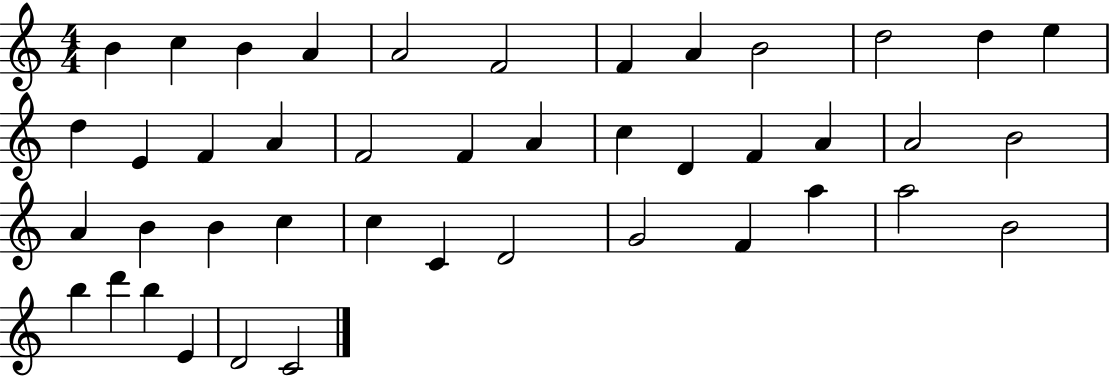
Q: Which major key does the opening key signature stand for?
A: C major